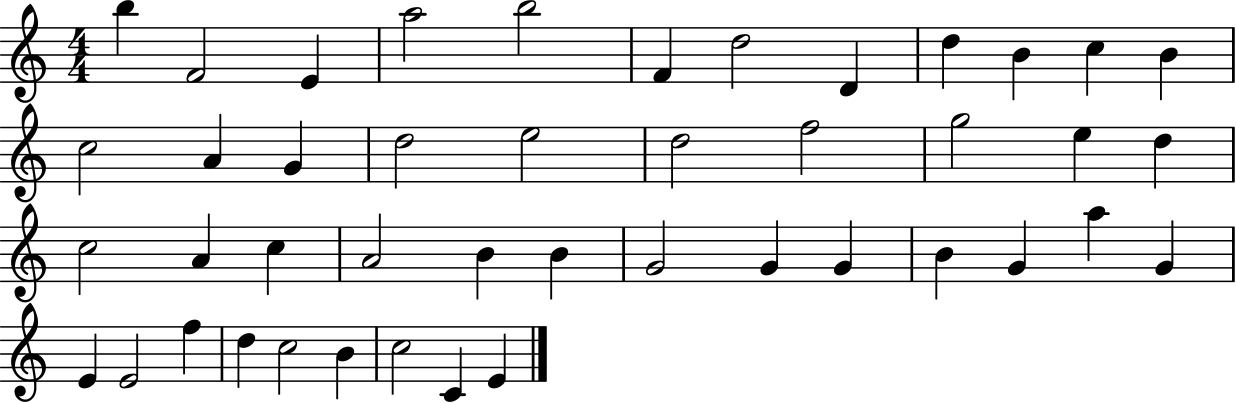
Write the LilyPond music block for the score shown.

{
  \clef treble
  \numericTimeSignature
  \time 4/4
  \key c \major
  b''4 f'2 e'4 | a''2 b''2 | f'4 d''2 d'4 | d''4 b'4 c''4 b'4 | \break c''2 a'4 g'4 | d''2 e''2 | d''2 f''2 | g''2 e''4 d''4 | \break c''2 a'4 c''4 | a'2 b'4 b'4 | g'2 g'4 g'4 | b'4 g'4 a''4 g'4 | \break e'4 e'2 f''4 | d''4 c''2 b'4 | c''2 c'4 e'4 | \bar "|."
}